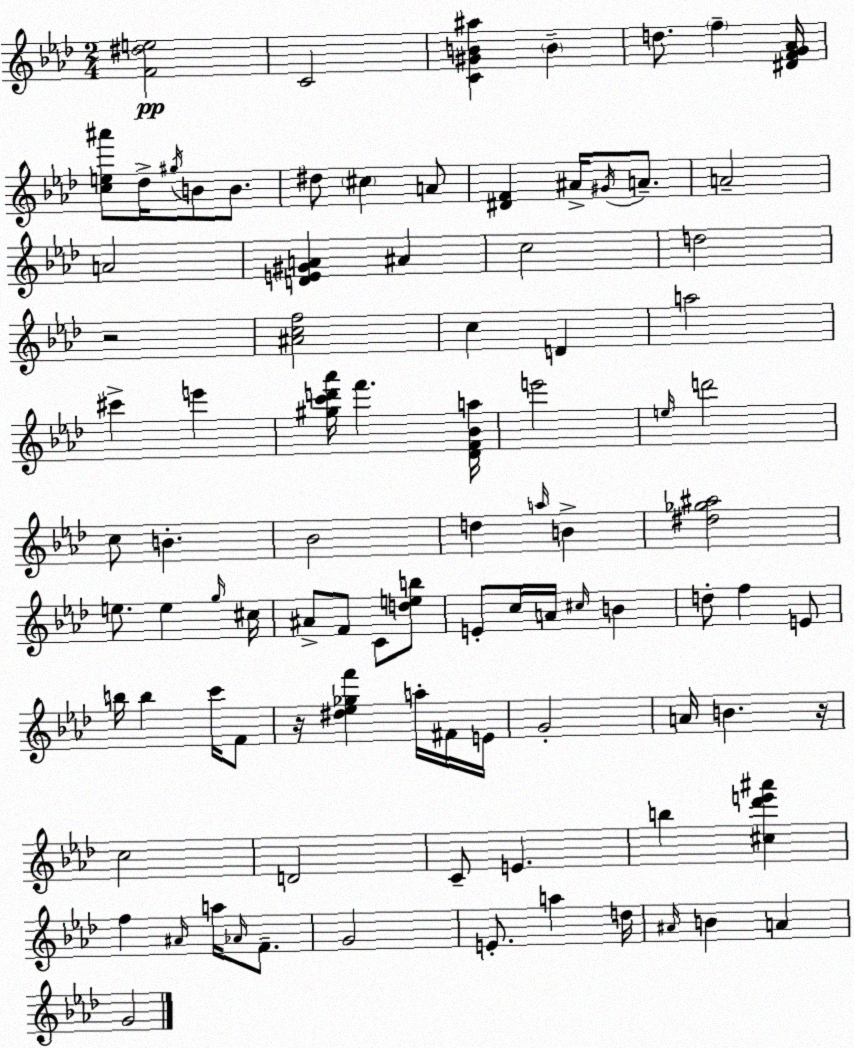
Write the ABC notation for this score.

X:1
T:
M:2/4
L:1/8
K:Ab
!pp![F^d=e]4 | C4 | [C^G=B^a]2 !tenuto!=B2 | =d3/2 !tenuto!f2 [^DFGA]/2 |
[c=e^a'] !accent!d/2 {/^g/2} =B =B3/2 | ^d ^c2 =A | [^DF]2 !accent!^A/2 {/^G/2} !tenuto!=A3/2 | !tenuto!=A4 |
=A4 | [=D=E^G=A]2 ^A2 | c4 | =d4 |
z4 | [^Acf]4 | c2 =D2 | =a4 |
!accent!^c'2 =e'2 | [^gc'=d'a']/2 f'3 [_DFB=a]/2 | =e'4 | {=e/2} =d'4 |
c .=B3 | B4 | =d2 {=a/2} !accent!=B2 | [^d_g^a]4 |
=e3/2 =e2 {g/2} ^c/2 | !accent!^A F C [=d=e=b] | .=E c/2 =A/2 {^c/2} =B2 | .=d f2 =E |
=b/2 =b2 c'/2 F | z/2 [^de_gf']2 .=a/2 ^F/2 =E/2 | .G4 | =A/2 =B3 z/2 |
c4 | =D4 | !tenuto!C =E3 | =b2 [^cd'=e'^a']2 |
f2 {^A/2} =a/2 {_A/2} !tenuto!F3/2 | G4 | .=E3/2 =a2 =d/2 | {^A/2} =B2 =A2 |
G4 |]